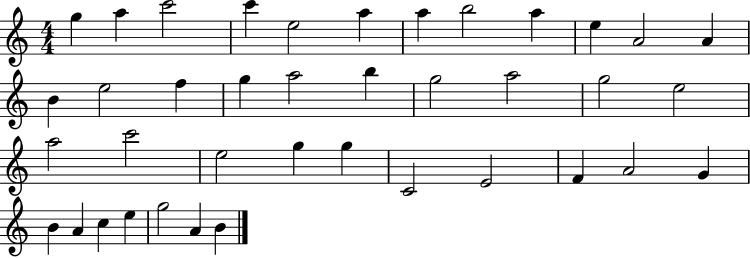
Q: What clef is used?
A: treble